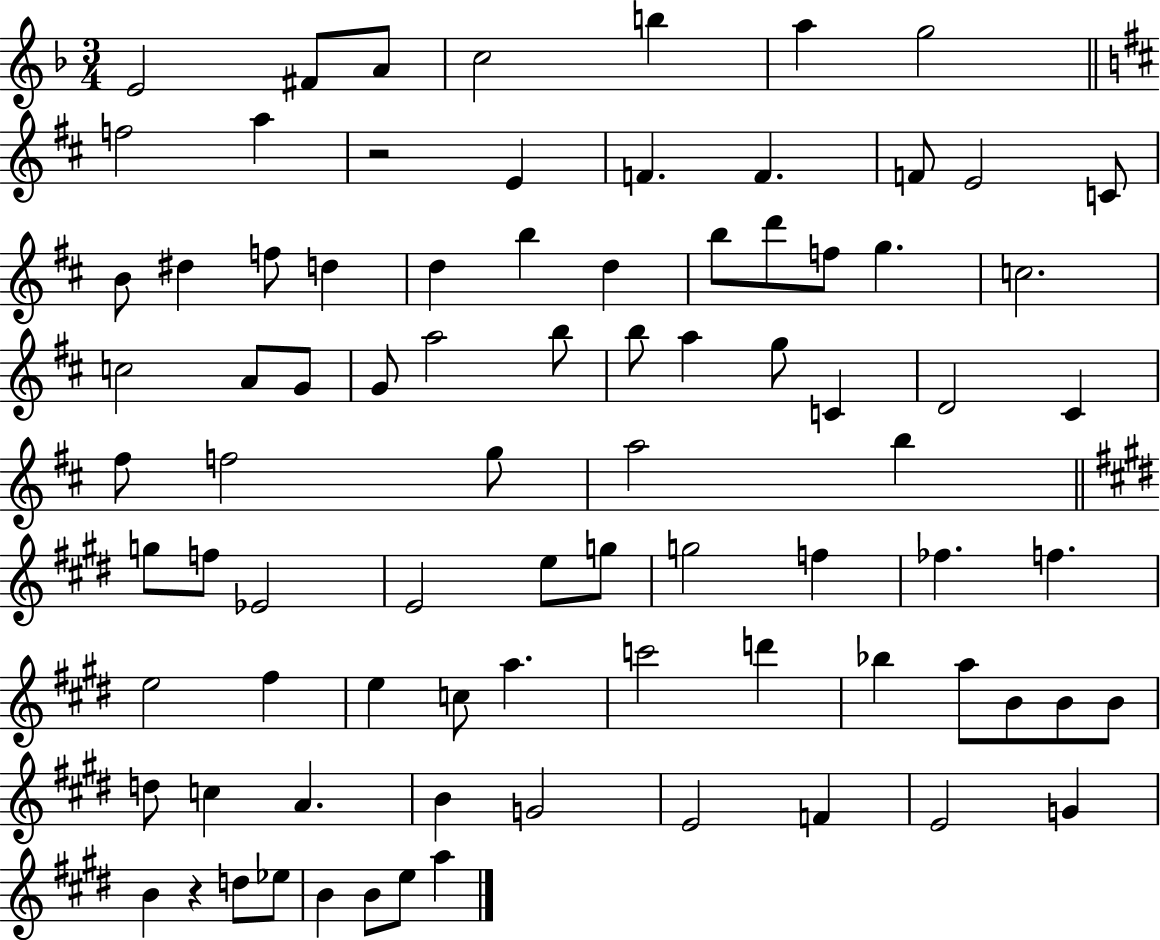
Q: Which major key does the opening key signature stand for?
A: F major